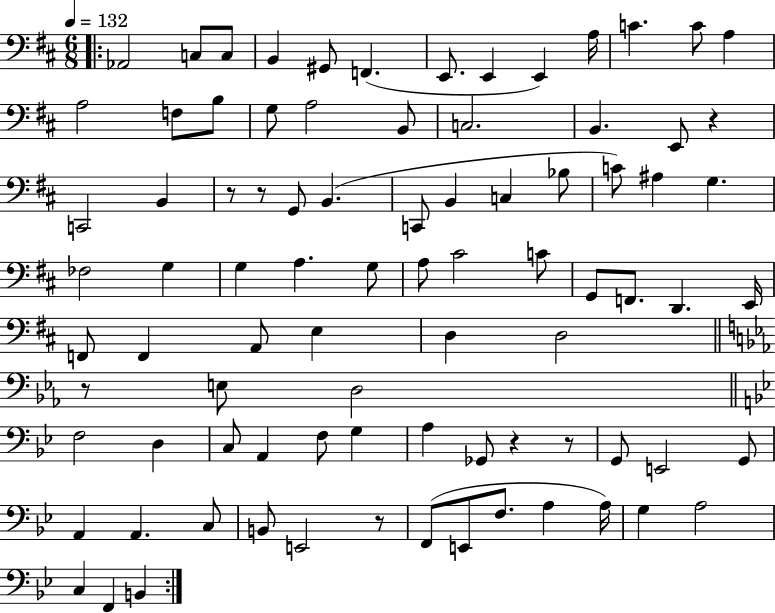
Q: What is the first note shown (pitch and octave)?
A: Ab2